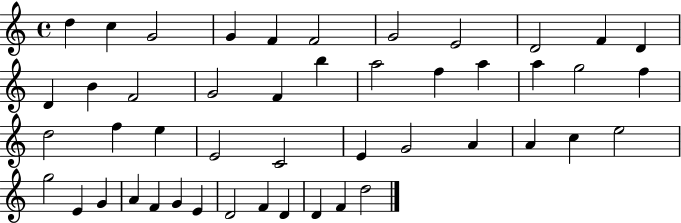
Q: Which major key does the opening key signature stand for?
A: C major